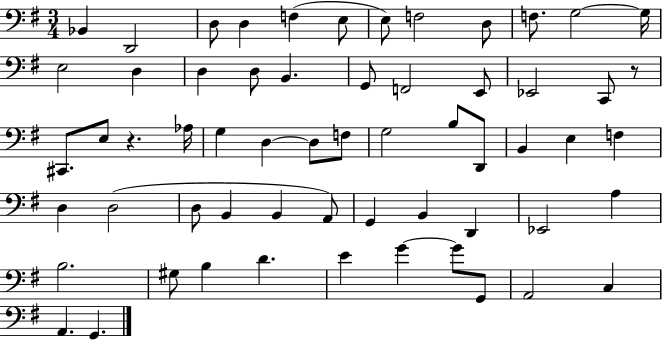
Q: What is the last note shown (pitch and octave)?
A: G2